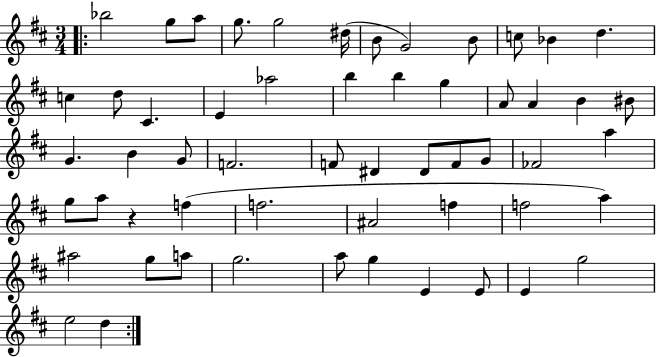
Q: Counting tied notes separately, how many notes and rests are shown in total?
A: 56